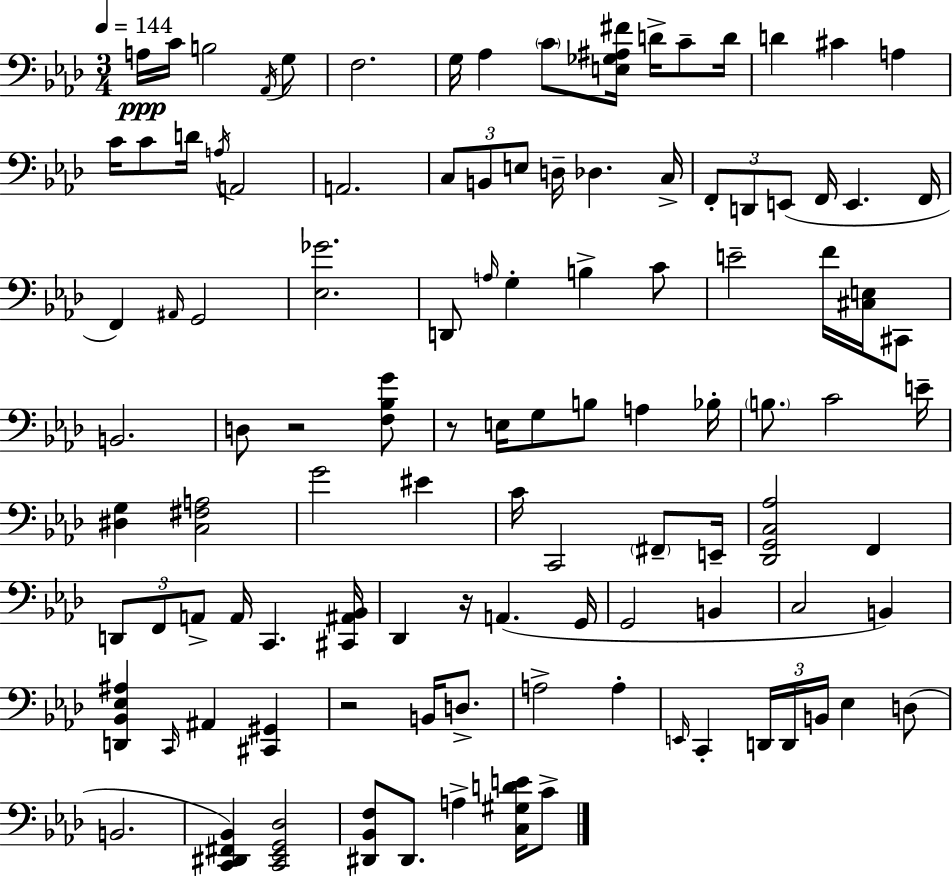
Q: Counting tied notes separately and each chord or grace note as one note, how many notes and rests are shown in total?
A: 108